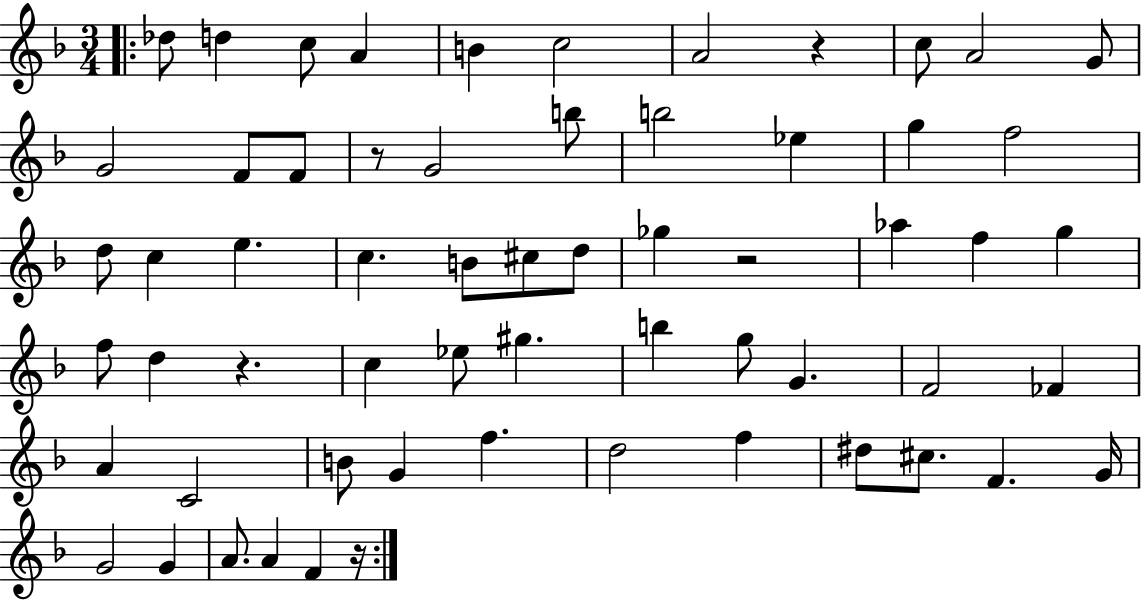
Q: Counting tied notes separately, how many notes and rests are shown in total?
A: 61